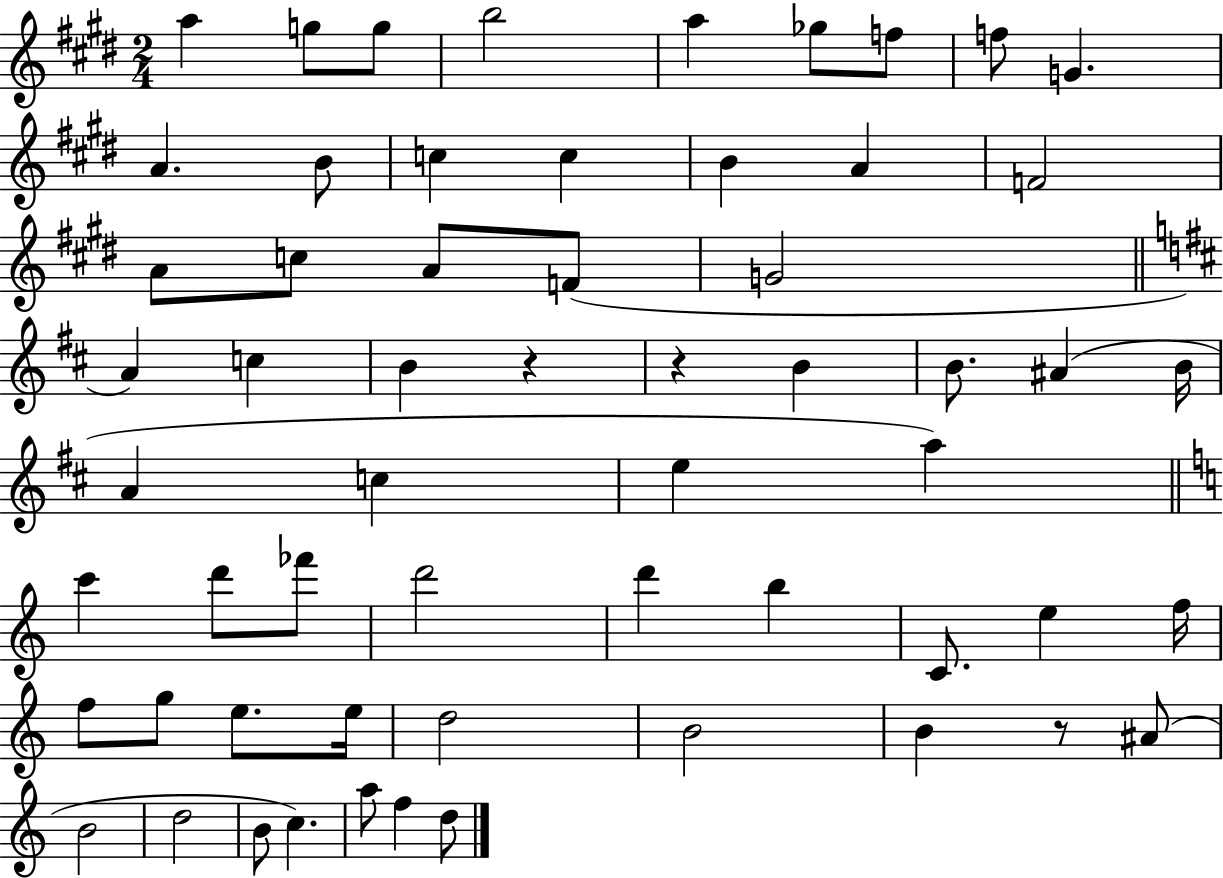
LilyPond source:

{
  \clef treble
  \numericTimeSignature
  \time 2/4
  \key e \major
  a''4 g''8 g''8 | b''2 | a''4 ges''8 f''8 | f''8 g'4. | \break a'4. b'8 | c''4 c''4 | b'4 a'4 | f'2 | \break a'8 c''8 a'8 f'8( | g'2 | \bar "||" \break \key d \major a'4) c''4 | b'4 r4 | r4 b'4 | b'8. ais'4( b'16 | \break a'4 c''4 | e''4 a''4) | \bar "||" \break \key a \minor c'''4 d'''8 fes'''8 | d'''2 | d'''4 b''4 | c'8. e''4 f''16 | \break f''8 g''8 e''8. e''16 | d''2 | b'2 | b'4 r8 ais'8( | \break b'2 | d''2 | b'8 c''4.) | a''8 f''4 d''8 | \break \bar "|."
}